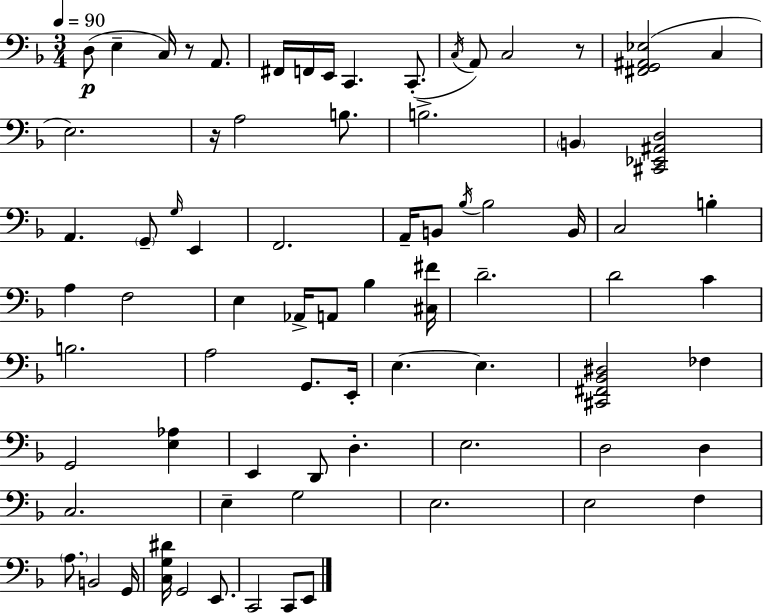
X:1
T:
M:3/4
L:1/8
Q:1/4=90
K:F clef=bass
(!p!D, !tenuto!E,2 C,/2) z A,,3/2 | ^F,,/2 =F,,/2 E,,/2 C,,3 (.C,,3/2 | {/C,/2} A,,) C,4 z | ([^F,,G,,^A,,_E,]4 C,2 |
E,6) | z/2 A,4 =B,3/2 | !accent!=B,6 | =B,,2 [^C,,_E,,^A,,D,]4 |
A,,3 !tenuto!G,, {G,/2} E,,2 | F,,6 | !tenuto!A,,/2 =B,, {/_B,/2} _B,4 =B,,/2 | C,4 .=B,2 |
A,2 F,4 | E,2 !accent!_A,,/2 =A,, B,2 [^C,^F]/2 | !tenuto!D6 | D4 C2 |
=B,6 | A,4 G,,3/2 .E,,/2 | E,3- E,3 | [^C,,^F,,B,,^D,]4 _F,2 |
G,,4 [E,_A,]2 | E,,2 D,, .D,3 | E,6 | D,4 D,2 |
C,6 | !tenuto!E,2 G,4 | E,6 | E,4 F,2 |
A,3/2 =B,,4 G,,/2 | [C,G,^D]/2 G,,4 E,,3/2 | C,,4 C,, E,, |]